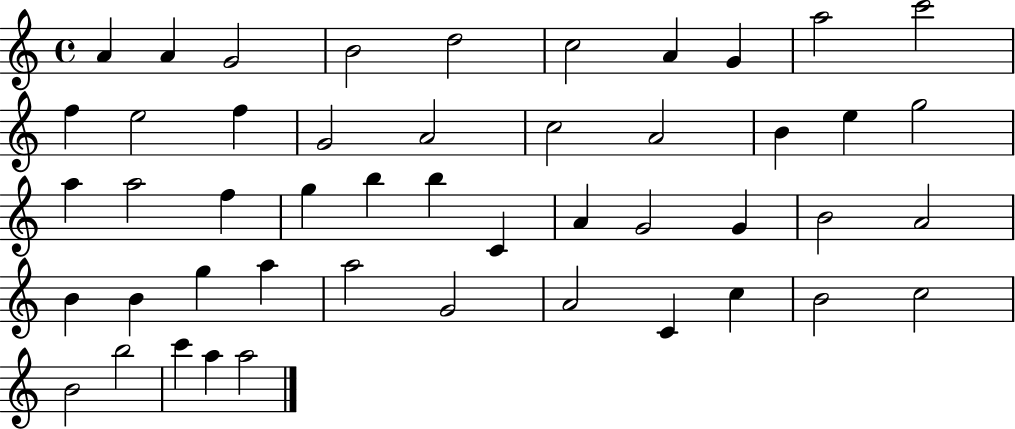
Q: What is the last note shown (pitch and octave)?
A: A5